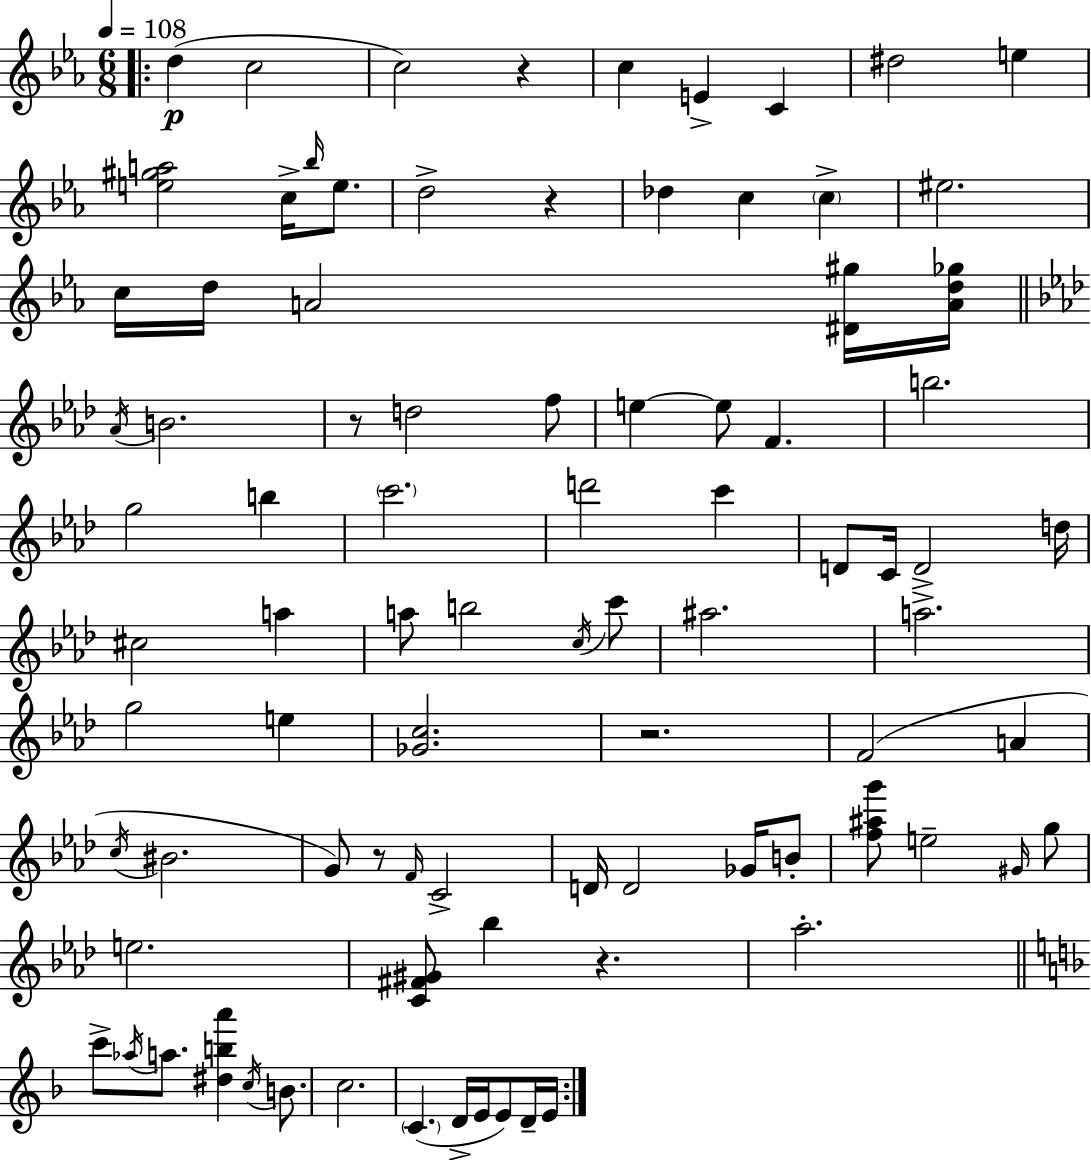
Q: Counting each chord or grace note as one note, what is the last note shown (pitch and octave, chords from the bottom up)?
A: E4